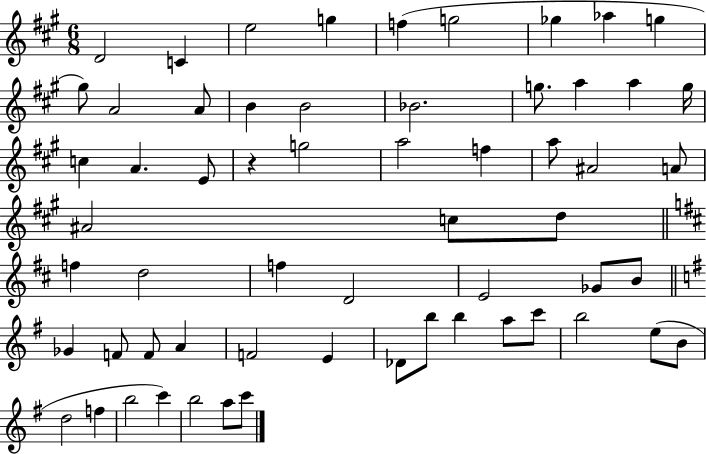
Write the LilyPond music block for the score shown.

{
  \clef treble
  \numericTimeSignature
  \time 6/8
  \key a \major
  d'2 c'4 | e''2 g''4 | f''4( g''2 | ges''4 aes''4 g''4 | \break gis''8) a'2 a'8 | b'4 b'2 | bes'2. | g''8. a''4 a''4 g''16 | \break c''4 a'4. e'8 | r4 g''2 | a''2 f''4 | a''8 ais'2 a'8 | \break ais'2 c''8 d''8 | \bar "||" \break \key b \minor f''4 d''2 | f''4 d'2 | e'2 ges'8 b'8 | \bar "||" \break \key e \minor ges'4 f'8 f'8 a'4 | f'2 e'4 | des'8 b''8 b''4 a''8 c'''8 | b''2 e''8( b'8 | \break d''2 f''4 | b''2 c'''4) | b''2 a''8 c'''8 | \bar "|."
}